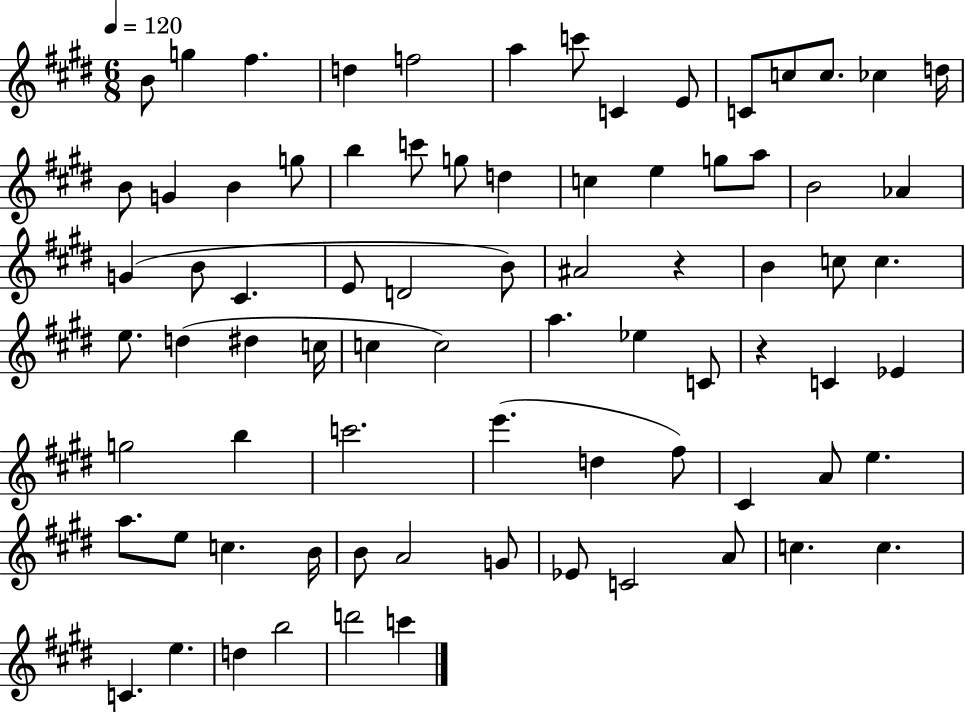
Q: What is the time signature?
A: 6/8